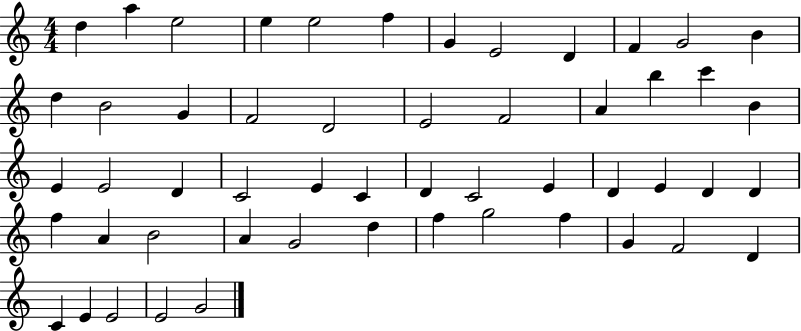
X:1
T:
M:4/4
L:1/8
K:C
d2 a2 e4 | e2 e4 f2 | G2 E4 D2 | F2 G4 B2 |
d2 B4 G2 | F4 D4 | E4 F4 | A2 b2 c'2 B2 |
E2 E4 D2 | C4 E2 C2 | D2 C4 E2 | D2 E2 D2 D2 |
f2 A2 B4 | A2 G4 d2 | f2 g4 f2 | G2 F4 D2 |
C2 E2 E4 | E4 G4 |]